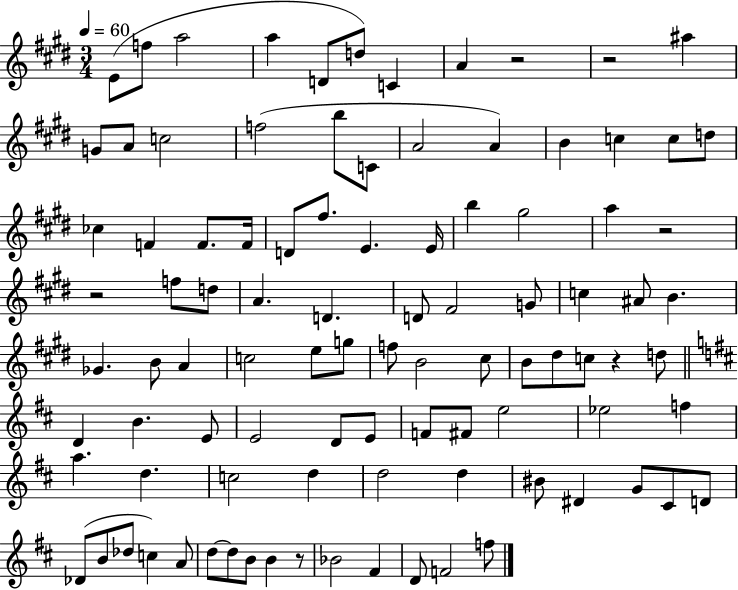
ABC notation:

X:1
T:
M:3/4
L:1/8
Q:1/4=60
K:E
(E =f a4 | a2 =D =d) =C2 | A2 z4 | z4 ^a2 |
=G A =c4 | (=f4 b =C | A4 A2) | B2 =c2 =c =d |
_c2 =F2 =F3/2 =F/2 | =D f3/2 E3 E/2 | b2 g4 | a2 z4 |
z4 =f =d | A3 =D3 | =D F4 =G | =c2 ^A B3 |
_G3 B A2 | =c4 e =g | =f B4 c | B d =c z2 =d ||
K:D
D2 B3 E | E4 D E | =F ^F e4 | _e4 =f2 |
a3 d3 | =c4 d2 | d4 d2 | ^B ^D2 G C =D |
(_D B _d =c2) A | d- d B B2 z | _B4 F2 | D =F4 =f |]